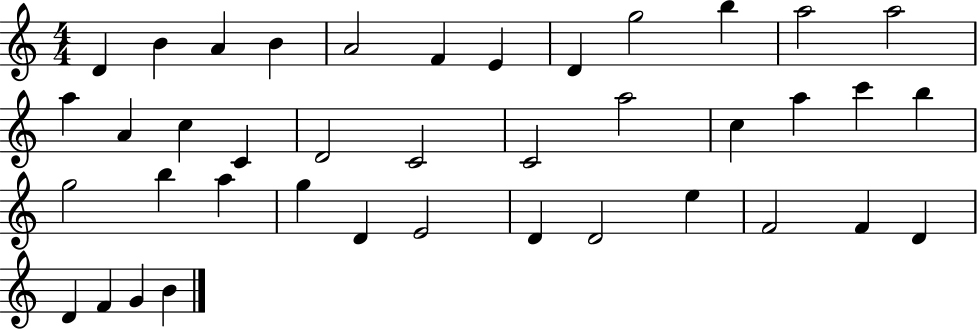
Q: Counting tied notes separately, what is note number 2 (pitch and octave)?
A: B4